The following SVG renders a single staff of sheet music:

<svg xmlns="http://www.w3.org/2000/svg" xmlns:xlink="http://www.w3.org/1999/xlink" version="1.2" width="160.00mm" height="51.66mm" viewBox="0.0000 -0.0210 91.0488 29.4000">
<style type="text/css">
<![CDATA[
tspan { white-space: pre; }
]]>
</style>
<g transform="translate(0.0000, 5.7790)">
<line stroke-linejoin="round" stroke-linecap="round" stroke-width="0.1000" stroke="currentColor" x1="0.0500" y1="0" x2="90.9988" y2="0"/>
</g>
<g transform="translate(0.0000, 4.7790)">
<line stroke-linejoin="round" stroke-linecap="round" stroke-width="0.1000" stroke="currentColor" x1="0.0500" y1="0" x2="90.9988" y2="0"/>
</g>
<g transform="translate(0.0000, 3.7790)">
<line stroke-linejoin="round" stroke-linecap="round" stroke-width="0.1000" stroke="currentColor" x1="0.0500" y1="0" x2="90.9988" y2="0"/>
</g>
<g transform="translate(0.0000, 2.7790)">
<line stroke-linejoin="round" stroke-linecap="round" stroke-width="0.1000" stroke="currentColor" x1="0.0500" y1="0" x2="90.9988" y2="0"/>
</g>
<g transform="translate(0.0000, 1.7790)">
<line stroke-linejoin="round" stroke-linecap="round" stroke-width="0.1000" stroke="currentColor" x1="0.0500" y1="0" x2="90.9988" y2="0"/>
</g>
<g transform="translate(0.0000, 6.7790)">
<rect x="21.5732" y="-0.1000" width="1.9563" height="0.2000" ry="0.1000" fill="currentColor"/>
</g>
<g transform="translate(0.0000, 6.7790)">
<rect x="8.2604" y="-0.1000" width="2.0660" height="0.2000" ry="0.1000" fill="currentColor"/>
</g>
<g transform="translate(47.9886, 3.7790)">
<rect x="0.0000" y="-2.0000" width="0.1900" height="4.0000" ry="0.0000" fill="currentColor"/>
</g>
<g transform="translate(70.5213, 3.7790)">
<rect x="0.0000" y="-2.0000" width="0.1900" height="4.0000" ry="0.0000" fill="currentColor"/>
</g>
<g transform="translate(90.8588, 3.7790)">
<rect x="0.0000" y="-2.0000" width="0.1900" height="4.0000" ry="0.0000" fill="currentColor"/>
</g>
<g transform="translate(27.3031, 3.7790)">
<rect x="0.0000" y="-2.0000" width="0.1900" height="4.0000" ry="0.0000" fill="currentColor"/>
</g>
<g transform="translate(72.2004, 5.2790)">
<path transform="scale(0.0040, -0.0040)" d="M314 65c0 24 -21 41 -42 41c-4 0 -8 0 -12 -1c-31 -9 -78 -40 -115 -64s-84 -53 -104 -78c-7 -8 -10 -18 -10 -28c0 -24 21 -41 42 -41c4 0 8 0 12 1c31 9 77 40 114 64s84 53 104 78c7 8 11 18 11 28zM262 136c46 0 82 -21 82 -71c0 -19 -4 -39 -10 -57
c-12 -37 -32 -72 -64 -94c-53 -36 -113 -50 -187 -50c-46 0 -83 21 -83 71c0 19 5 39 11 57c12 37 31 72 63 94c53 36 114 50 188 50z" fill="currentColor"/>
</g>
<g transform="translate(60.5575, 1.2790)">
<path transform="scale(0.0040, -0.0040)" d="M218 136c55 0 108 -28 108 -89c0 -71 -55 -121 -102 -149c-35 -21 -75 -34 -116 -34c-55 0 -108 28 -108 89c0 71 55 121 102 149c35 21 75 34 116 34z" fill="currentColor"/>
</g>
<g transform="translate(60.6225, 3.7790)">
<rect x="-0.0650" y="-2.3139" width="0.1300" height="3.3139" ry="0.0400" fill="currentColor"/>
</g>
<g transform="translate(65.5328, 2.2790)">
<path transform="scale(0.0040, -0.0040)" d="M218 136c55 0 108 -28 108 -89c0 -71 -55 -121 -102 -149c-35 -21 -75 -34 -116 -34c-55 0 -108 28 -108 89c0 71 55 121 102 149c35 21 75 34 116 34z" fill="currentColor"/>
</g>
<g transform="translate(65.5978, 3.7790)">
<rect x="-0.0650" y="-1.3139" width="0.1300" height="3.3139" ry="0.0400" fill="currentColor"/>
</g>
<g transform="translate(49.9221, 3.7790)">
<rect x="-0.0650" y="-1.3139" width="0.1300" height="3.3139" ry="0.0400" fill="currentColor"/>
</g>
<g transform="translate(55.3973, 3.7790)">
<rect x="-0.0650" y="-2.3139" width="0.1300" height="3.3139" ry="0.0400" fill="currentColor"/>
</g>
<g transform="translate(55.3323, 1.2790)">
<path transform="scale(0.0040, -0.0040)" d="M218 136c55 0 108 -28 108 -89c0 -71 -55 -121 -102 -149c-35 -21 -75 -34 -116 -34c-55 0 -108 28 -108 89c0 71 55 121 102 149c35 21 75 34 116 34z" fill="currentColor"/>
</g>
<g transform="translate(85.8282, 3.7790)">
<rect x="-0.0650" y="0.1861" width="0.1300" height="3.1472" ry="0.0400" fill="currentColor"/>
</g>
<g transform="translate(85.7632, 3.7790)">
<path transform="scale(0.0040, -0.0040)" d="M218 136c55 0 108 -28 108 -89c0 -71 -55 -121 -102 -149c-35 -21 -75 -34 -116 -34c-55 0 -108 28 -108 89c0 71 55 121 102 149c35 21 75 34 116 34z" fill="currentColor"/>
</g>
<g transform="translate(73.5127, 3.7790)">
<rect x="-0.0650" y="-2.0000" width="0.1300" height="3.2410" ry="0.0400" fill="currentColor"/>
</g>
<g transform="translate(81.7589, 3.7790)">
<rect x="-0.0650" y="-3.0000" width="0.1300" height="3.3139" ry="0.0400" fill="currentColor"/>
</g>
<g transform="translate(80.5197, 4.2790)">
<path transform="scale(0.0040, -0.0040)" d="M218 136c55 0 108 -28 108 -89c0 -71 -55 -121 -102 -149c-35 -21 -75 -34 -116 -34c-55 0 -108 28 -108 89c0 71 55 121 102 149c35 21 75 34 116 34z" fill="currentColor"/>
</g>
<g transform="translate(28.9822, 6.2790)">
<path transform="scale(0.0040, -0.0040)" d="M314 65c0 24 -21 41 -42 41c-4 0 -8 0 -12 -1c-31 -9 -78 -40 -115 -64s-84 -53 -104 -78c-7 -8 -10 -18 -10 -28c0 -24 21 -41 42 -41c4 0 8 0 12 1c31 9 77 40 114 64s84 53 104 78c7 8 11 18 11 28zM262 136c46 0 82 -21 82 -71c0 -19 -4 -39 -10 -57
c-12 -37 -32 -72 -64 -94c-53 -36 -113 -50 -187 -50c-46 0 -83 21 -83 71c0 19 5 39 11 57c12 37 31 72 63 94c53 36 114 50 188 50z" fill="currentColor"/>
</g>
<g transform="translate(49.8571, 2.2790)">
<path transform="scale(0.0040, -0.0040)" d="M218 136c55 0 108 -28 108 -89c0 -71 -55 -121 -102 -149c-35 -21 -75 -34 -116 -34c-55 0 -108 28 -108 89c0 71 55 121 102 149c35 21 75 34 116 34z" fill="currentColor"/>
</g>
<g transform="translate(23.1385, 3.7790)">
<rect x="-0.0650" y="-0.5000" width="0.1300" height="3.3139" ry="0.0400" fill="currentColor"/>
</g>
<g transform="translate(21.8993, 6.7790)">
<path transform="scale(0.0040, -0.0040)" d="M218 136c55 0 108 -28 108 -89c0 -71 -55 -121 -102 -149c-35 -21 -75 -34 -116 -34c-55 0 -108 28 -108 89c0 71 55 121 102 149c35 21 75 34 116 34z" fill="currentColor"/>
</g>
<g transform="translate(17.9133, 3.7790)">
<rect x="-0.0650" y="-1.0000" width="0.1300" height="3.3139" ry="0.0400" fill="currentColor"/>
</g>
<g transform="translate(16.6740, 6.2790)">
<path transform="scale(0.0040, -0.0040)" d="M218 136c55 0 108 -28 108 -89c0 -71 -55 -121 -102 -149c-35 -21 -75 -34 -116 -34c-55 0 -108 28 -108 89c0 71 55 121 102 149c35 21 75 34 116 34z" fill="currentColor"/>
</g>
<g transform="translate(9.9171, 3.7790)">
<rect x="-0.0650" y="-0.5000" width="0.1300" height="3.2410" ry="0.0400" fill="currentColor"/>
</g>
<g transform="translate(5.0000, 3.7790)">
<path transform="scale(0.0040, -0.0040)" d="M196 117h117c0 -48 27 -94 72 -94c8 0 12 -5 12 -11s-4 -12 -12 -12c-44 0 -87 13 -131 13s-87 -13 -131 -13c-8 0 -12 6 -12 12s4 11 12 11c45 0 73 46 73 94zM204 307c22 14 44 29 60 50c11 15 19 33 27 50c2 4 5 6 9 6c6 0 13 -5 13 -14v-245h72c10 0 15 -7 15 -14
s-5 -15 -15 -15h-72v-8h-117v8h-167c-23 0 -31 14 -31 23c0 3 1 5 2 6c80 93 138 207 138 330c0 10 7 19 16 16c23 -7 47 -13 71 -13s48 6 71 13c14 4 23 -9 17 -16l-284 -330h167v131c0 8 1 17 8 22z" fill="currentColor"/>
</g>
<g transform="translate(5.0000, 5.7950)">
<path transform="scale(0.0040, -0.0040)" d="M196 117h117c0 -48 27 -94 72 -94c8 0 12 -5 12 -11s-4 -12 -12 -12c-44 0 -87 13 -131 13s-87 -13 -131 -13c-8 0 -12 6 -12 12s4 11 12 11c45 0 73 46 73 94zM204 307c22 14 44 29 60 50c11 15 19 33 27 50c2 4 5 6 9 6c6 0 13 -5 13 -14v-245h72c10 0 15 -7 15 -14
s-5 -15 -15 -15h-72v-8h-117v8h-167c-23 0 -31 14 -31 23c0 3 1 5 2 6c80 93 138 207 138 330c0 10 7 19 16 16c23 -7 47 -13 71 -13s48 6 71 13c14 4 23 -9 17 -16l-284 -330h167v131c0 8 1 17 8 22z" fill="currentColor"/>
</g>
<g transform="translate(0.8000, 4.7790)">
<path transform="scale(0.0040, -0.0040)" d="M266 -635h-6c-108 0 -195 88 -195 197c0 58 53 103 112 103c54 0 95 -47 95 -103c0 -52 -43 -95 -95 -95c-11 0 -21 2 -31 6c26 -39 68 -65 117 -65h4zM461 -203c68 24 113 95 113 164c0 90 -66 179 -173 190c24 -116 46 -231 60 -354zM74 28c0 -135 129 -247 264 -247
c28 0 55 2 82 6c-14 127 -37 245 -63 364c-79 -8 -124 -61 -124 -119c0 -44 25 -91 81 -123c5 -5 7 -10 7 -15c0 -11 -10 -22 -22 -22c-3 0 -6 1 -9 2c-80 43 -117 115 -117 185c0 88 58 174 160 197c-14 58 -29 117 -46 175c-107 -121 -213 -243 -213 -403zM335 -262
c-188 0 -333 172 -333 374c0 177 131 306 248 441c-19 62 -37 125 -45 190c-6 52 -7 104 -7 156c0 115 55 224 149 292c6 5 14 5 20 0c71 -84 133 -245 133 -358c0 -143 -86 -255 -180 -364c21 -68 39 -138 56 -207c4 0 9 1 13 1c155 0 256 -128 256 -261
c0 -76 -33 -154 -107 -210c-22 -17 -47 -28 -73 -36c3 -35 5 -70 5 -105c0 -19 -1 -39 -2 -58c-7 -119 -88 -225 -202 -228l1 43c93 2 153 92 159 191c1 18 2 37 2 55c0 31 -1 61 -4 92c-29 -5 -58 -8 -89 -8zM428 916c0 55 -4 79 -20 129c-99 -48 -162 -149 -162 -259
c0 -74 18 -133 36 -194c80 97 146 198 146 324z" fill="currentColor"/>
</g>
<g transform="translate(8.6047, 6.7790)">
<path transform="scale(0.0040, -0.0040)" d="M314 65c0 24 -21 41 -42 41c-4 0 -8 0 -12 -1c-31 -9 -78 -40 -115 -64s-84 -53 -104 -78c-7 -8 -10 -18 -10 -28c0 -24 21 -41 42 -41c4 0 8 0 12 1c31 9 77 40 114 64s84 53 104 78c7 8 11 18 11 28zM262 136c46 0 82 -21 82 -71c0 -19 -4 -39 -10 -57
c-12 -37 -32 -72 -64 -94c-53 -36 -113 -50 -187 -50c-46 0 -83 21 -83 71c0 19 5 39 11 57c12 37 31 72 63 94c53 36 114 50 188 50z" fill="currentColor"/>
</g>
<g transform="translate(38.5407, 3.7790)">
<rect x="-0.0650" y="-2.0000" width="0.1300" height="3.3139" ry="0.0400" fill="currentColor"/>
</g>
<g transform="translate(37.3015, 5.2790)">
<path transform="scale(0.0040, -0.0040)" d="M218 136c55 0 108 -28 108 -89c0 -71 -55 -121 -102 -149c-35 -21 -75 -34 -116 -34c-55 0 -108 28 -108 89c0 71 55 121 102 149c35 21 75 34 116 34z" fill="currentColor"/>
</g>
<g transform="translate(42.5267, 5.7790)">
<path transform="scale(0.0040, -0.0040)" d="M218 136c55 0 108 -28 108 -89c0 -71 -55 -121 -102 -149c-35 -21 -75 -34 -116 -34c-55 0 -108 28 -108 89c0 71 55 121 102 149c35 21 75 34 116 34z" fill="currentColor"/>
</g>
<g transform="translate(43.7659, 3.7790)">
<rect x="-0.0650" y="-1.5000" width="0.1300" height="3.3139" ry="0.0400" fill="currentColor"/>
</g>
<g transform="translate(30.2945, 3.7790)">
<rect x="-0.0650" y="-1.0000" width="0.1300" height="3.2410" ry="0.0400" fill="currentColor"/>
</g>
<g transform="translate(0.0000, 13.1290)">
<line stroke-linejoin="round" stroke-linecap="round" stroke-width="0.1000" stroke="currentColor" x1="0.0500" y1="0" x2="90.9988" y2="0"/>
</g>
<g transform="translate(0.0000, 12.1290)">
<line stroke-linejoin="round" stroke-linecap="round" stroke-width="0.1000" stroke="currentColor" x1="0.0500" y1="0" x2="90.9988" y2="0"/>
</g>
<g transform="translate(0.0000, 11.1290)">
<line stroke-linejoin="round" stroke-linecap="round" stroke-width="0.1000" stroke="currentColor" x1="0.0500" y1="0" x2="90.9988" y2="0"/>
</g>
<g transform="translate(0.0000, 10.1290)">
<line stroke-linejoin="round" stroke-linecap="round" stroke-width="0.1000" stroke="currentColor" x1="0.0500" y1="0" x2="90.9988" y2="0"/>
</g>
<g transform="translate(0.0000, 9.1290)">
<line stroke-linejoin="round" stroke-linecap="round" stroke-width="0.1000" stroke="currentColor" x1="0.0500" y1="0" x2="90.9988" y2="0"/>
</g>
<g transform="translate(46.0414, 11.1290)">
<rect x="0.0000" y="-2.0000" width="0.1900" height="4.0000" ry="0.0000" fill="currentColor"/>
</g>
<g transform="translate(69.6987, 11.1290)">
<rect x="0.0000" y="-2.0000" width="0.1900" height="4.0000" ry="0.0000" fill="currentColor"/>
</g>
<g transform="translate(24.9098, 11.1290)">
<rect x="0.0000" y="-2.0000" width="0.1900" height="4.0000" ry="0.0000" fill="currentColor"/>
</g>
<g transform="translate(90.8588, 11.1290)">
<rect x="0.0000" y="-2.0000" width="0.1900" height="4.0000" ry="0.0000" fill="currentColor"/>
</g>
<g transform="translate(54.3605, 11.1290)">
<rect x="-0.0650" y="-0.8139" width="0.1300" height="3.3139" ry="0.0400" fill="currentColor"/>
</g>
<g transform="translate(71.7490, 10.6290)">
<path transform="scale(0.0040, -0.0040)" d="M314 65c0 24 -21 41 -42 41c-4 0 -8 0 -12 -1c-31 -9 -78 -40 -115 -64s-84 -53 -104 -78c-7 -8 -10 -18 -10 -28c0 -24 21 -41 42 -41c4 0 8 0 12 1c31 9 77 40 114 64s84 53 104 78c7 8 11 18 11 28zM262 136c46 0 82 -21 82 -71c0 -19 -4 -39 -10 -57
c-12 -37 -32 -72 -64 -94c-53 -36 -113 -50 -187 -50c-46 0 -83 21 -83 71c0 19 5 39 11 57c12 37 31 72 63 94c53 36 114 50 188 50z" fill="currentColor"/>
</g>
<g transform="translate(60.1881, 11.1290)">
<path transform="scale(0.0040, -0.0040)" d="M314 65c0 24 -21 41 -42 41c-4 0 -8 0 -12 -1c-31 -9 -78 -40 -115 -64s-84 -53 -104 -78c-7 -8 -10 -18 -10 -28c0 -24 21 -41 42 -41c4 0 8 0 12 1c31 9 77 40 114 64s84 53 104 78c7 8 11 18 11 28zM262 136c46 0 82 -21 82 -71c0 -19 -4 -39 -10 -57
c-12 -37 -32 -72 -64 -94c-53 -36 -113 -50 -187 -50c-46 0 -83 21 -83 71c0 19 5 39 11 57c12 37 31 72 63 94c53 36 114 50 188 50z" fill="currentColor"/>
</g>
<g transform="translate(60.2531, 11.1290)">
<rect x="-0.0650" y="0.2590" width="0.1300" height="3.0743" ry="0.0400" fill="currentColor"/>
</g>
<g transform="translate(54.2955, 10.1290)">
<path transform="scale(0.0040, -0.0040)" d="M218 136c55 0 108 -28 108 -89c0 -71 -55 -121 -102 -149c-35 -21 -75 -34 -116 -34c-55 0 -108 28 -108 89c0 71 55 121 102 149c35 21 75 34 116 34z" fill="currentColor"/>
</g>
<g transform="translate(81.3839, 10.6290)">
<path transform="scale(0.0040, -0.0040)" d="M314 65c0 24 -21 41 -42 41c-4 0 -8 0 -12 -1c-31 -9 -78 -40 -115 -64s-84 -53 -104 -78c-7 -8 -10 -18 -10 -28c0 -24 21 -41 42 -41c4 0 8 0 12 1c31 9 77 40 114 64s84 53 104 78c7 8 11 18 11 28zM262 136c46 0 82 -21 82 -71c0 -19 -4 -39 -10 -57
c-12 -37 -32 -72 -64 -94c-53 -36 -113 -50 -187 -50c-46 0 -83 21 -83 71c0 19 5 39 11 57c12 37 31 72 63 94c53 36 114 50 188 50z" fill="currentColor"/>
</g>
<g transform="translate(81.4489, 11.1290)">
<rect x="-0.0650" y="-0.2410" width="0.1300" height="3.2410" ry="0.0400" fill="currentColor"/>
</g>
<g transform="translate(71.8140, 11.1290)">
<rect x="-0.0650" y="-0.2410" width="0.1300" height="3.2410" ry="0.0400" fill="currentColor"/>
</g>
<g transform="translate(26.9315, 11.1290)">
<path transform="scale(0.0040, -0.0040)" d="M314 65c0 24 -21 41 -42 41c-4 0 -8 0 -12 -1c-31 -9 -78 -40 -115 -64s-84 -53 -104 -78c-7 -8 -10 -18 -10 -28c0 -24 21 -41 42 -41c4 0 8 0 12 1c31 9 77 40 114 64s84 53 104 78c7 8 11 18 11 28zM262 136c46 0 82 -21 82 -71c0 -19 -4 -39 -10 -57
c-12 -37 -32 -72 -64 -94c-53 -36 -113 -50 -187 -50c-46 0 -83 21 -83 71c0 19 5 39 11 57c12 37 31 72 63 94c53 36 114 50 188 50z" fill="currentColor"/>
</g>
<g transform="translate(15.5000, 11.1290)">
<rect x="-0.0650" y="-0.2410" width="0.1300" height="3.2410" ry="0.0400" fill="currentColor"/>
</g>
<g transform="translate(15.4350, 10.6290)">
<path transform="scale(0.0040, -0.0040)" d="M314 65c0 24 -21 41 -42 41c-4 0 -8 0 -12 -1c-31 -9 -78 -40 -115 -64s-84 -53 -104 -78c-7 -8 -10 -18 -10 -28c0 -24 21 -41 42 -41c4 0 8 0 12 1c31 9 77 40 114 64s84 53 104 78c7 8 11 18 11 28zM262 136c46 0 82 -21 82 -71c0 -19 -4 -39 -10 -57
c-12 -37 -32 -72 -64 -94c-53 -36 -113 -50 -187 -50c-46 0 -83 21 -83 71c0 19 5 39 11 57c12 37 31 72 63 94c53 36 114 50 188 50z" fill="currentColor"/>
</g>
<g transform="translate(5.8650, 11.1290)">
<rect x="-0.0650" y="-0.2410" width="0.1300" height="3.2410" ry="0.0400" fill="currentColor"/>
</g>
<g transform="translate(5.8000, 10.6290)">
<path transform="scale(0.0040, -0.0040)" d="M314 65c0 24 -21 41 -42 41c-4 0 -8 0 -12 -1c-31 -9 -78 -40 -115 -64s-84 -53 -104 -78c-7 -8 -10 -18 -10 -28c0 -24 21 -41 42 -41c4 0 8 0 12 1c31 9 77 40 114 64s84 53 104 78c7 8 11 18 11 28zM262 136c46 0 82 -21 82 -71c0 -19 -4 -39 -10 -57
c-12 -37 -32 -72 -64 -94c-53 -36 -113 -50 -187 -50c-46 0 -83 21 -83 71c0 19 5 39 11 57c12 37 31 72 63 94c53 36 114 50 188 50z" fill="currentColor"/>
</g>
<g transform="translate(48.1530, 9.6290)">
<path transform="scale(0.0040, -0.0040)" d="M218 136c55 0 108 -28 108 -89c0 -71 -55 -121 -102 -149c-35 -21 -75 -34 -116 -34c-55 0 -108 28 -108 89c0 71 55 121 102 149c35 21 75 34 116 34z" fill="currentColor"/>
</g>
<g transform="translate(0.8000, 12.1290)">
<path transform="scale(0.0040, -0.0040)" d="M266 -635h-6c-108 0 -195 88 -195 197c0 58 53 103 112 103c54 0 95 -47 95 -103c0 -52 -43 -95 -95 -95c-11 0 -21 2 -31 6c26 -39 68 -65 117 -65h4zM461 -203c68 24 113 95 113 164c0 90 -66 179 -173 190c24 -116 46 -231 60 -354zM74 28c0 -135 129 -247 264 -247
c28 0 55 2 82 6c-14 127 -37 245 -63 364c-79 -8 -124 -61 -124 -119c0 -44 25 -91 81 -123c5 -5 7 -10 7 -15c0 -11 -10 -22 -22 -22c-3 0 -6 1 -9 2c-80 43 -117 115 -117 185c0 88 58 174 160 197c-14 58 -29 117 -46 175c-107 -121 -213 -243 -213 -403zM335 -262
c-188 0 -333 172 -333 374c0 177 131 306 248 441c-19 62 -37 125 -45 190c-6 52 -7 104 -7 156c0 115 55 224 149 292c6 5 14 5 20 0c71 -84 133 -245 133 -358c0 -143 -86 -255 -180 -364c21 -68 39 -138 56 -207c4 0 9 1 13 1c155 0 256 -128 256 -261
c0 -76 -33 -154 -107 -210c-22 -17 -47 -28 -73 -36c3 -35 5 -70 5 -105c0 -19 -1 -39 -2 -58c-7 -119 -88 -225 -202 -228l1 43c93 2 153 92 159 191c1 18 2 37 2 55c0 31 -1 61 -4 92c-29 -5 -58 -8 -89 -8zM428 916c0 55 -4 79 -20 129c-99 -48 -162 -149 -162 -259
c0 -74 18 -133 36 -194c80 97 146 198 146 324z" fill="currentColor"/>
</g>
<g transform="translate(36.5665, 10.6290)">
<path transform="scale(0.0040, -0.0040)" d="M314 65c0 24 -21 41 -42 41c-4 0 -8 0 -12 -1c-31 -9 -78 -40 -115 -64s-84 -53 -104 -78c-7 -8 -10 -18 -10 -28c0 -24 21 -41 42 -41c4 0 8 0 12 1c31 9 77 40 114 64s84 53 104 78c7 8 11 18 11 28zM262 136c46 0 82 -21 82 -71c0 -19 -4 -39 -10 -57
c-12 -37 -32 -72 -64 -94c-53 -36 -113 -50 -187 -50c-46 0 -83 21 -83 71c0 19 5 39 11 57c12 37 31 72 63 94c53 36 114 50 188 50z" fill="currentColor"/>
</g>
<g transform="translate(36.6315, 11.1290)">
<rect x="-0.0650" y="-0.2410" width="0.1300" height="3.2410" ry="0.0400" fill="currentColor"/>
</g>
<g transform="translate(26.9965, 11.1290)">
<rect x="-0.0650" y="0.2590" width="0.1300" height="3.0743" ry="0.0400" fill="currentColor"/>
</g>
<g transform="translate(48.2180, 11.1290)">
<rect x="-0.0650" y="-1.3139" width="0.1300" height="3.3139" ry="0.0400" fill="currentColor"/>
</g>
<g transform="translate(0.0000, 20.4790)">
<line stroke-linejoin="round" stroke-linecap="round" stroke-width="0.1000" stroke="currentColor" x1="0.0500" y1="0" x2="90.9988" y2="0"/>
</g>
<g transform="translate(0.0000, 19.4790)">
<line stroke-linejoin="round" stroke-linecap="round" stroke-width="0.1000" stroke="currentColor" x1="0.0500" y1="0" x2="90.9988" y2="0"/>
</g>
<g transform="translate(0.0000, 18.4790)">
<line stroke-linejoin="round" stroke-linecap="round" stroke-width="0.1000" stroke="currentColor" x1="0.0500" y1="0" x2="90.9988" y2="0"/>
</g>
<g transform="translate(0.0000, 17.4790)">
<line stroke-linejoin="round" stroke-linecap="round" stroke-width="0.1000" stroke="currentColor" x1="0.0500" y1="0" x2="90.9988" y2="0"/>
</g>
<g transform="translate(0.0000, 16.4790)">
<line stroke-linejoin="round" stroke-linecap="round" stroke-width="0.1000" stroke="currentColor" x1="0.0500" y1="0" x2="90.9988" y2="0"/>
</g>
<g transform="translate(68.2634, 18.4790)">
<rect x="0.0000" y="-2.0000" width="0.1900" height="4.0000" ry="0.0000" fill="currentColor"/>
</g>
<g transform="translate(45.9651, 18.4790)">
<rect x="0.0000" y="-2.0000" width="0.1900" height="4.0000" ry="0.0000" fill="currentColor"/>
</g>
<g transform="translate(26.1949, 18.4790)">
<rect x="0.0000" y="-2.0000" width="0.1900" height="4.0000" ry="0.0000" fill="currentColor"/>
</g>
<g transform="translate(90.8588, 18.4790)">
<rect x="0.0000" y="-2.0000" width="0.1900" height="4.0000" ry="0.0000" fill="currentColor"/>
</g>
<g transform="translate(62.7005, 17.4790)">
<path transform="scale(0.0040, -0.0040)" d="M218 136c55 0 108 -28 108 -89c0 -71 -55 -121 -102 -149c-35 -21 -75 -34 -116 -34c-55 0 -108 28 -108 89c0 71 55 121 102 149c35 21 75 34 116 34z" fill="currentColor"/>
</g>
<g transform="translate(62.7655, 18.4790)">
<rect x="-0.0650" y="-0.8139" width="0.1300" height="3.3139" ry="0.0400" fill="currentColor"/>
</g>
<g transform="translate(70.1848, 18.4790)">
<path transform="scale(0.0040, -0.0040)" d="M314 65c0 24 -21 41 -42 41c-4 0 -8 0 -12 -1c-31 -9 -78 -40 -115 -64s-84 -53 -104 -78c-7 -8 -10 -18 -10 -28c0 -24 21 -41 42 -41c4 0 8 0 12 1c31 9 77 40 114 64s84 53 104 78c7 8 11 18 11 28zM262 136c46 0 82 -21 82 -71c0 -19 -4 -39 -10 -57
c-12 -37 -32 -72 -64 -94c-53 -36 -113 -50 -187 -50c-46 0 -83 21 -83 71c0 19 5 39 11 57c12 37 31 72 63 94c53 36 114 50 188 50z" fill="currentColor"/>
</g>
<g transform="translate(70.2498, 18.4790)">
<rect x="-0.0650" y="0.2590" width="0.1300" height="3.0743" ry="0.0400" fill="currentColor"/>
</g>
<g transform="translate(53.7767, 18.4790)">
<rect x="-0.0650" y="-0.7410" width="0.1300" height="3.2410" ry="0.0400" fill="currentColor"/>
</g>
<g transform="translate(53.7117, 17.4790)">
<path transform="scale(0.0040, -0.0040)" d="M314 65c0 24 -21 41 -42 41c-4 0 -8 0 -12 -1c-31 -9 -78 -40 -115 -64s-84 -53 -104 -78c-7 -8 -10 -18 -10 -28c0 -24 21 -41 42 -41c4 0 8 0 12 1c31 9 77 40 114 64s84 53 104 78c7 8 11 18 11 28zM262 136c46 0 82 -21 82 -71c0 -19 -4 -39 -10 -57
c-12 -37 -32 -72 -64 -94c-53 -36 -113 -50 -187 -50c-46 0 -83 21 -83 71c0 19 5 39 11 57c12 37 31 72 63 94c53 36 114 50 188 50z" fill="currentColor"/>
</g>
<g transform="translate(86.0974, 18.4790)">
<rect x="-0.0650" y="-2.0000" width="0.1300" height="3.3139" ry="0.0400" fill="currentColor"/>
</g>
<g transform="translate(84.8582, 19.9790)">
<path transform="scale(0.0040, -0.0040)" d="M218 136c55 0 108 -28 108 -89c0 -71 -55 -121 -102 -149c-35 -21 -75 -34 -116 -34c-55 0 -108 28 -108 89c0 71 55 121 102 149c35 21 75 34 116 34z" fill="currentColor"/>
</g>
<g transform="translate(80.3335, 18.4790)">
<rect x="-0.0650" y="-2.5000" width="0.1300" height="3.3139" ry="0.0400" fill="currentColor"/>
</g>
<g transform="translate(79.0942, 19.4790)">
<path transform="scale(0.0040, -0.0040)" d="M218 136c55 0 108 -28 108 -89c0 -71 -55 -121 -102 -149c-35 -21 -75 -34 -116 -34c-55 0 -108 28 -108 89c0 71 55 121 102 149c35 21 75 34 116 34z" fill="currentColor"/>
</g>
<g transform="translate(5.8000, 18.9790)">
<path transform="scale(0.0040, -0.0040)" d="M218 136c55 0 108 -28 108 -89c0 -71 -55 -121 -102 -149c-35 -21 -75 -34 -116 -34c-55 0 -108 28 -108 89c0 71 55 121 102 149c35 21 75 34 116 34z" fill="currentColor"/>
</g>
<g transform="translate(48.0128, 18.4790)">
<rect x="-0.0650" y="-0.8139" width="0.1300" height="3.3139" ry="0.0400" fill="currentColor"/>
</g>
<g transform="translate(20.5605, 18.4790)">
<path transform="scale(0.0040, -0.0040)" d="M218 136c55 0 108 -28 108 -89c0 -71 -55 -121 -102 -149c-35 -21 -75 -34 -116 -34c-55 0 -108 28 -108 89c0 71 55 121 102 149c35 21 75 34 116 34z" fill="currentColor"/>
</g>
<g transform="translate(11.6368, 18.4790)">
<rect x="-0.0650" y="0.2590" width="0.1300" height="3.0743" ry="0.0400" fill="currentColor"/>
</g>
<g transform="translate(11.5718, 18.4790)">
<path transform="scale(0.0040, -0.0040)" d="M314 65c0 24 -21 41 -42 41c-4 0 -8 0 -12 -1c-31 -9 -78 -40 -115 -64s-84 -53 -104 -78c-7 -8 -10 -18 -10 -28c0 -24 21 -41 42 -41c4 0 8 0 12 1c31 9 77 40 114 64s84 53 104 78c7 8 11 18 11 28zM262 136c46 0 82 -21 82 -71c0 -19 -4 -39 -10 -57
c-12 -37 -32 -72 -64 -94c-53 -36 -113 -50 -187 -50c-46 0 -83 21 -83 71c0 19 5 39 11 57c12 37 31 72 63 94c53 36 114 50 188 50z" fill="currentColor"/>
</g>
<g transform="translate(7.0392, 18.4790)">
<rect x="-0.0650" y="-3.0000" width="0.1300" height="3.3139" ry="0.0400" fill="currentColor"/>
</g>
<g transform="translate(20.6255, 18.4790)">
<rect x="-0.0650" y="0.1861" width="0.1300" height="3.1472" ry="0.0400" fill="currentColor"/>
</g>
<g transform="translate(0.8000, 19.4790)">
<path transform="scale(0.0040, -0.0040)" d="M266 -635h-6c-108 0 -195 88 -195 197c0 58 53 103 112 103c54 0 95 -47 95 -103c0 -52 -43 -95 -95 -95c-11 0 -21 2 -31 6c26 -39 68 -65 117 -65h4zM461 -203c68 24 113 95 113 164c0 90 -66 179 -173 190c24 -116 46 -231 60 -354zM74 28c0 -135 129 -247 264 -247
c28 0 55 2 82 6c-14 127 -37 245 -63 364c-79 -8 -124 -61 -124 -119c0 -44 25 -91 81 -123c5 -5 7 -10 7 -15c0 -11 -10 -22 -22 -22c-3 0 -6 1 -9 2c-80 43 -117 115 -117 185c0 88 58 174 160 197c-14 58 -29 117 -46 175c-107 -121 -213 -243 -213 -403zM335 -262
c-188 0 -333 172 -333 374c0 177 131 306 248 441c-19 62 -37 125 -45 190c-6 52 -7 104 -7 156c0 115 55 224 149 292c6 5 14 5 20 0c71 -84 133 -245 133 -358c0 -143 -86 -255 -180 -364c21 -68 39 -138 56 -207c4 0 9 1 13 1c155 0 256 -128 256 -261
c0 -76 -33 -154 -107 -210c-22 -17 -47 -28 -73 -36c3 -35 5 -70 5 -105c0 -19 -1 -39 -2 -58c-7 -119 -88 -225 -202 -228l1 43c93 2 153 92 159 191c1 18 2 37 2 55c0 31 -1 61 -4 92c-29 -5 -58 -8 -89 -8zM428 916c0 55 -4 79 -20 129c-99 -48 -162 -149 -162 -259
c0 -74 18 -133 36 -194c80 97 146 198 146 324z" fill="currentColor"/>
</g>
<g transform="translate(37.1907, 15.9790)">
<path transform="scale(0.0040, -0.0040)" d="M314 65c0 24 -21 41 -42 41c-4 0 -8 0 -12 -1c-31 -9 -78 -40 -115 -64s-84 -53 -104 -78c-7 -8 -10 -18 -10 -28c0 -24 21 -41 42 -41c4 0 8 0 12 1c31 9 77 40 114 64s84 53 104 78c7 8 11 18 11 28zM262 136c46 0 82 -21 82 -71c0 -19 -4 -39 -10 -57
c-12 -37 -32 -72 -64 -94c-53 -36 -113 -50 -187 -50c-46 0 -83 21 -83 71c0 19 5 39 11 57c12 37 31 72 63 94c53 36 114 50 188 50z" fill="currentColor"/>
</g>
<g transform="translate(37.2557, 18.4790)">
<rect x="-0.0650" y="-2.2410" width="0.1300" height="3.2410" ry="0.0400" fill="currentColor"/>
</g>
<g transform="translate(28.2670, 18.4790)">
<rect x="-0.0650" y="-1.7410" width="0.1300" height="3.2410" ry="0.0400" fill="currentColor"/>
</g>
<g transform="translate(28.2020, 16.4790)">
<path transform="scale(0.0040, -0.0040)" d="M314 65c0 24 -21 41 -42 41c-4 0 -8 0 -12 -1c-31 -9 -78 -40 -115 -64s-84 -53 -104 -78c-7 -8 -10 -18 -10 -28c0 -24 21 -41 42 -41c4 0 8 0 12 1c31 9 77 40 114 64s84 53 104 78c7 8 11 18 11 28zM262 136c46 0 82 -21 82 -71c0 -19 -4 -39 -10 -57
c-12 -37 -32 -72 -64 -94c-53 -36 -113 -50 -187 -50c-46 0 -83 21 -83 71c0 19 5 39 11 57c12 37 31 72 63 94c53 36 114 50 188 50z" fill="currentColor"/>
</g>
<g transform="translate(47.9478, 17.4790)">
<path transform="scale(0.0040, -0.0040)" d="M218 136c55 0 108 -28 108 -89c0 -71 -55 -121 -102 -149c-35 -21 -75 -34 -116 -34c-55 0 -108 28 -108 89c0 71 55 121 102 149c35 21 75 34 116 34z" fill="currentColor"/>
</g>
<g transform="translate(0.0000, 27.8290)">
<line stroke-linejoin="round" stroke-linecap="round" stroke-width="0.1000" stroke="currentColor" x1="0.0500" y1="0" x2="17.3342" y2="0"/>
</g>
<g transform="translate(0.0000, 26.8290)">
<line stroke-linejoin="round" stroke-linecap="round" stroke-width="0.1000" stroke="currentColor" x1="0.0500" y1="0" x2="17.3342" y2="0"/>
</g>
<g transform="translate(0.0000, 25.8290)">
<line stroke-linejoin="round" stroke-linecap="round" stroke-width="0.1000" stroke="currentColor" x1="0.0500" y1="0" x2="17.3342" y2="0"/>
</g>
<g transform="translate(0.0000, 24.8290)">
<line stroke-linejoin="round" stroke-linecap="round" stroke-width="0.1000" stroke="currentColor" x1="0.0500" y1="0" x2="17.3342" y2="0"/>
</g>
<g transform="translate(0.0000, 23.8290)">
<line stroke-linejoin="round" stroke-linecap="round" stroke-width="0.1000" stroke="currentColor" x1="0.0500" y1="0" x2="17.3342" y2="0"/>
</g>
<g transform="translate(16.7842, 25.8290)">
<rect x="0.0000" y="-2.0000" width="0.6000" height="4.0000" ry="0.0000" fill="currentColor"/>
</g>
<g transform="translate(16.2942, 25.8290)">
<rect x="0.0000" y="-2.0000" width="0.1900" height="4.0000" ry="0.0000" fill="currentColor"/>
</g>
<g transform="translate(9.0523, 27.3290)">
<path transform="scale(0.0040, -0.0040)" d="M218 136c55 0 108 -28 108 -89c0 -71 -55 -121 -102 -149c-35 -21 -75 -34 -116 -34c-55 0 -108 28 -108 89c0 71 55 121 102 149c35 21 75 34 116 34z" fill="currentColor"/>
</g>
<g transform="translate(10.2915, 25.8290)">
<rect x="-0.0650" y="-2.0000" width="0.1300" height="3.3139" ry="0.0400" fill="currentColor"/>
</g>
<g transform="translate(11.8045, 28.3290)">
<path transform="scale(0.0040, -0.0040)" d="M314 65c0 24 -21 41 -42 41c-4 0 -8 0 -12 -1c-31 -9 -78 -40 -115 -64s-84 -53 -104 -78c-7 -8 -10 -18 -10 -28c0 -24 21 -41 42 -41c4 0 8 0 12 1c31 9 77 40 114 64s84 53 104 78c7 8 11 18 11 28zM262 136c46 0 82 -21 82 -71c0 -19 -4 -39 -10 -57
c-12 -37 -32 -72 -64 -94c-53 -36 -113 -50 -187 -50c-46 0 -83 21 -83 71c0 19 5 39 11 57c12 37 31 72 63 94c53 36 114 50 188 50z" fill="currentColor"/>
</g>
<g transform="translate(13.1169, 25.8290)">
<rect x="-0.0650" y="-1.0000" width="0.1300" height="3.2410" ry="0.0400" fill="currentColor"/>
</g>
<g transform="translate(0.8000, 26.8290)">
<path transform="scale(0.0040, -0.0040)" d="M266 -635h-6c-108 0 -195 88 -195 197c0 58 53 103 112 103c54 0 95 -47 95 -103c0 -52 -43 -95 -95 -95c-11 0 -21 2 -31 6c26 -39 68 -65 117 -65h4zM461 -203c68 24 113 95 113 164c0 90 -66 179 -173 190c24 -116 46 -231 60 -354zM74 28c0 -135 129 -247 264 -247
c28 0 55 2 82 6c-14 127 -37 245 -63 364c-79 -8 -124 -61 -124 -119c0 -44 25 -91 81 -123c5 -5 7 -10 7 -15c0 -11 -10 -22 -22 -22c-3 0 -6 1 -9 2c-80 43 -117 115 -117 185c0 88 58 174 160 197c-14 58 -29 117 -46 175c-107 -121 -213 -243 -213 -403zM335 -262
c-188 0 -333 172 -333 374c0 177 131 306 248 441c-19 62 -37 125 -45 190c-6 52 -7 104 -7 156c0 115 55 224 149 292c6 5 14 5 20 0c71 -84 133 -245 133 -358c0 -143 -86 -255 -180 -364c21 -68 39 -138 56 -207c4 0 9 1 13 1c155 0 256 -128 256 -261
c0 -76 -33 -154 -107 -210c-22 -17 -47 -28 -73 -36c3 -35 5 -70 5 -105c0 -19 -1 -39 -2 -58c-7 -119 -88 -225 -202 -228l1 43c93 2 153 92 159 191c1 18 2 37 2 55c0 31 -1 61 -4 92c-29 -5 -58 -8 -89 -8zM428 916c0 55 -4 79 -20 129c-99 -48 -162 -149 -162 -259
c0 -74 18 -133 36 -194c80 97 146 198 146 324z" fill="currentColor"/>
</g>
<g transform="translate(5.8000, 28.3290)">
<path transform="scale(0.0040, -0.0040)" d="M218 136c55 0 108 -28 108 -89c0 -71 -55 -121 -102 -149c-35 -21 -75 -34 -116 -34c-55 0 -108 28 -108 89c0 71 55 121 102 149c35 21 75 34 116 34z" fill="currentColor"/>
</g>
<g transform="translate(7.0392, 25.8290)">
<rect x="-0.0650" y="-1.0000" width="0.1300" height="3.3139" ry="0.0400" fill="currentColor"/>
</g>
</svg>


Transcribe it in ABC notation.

X:1
T:
M:4/4
L:1/8
K:C
C4 D2 C2 | D4 F2 E2 | e2 g2 g2 e2 | F4 A2 B2 |
c4 c4 | B4 c4 | e2 d2 B4 | c4 c4 |
A2 B4 B2 | f4 g4 | d2 d4 d2 | B4 G2 F2 |
D2 F2 D4 |]